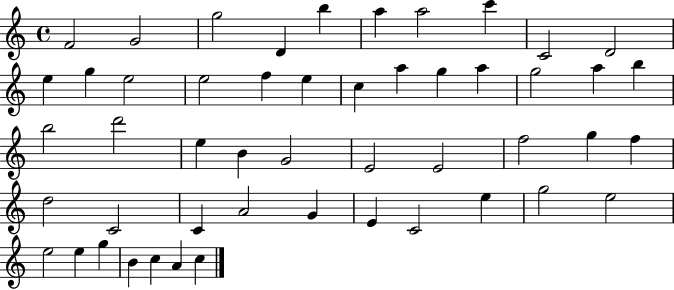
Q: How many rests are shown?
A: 0